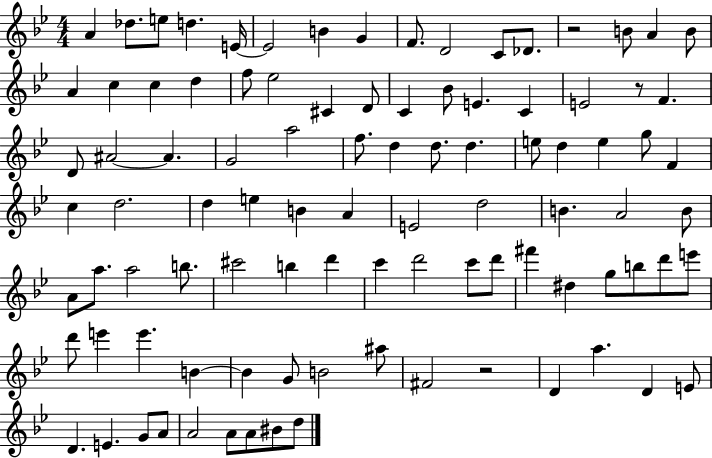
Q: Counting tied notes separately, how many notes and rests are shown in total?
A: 96